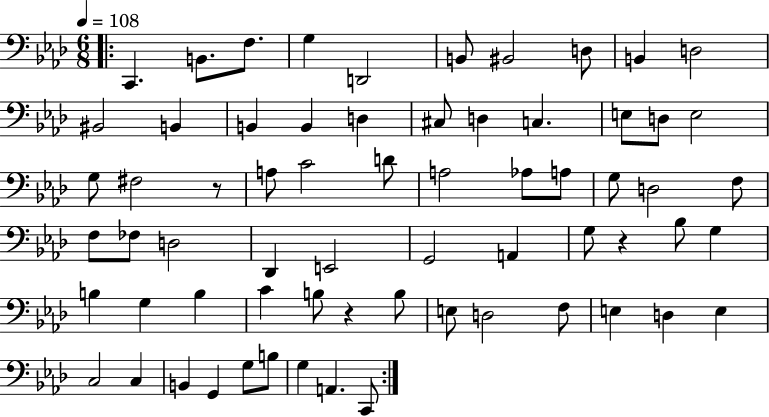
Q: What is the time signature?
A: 6/8